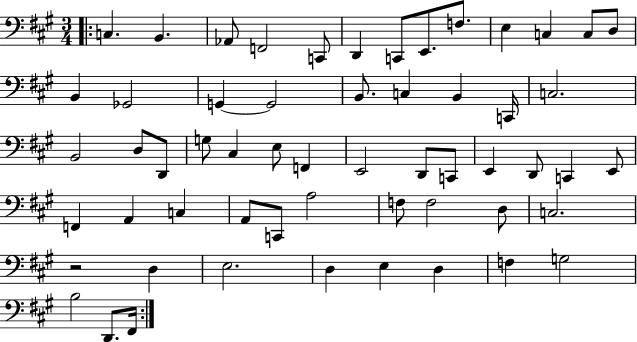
{
  \clef bass
  \numericTimeSignature
  \time 3/4
  \key a \major
  \repeat volta 2 { \bar ".|:" c4. b,4. | aes,8 f,2 c,8 | d,4 c,8 e,8. f8. | e4 c4 c8 d8 | \break b,4 ges,2 | g,4~ g,2 | b,8. c4 b,4 c,16 | c2. | \break b,2 d8 d,8 | g8 cis4 e8 f,4 | e,2 d,8 c,8 | e,4 d,8 c,4 e,8 | \break f,4 a,4 c4 | a,8 c,8 a2 | f8 f2 d8 | c2. | \break r2 d4 | e2. | d4 e4 d4 | f4 g2 | \break b2 d,8. fis,16 | }
}